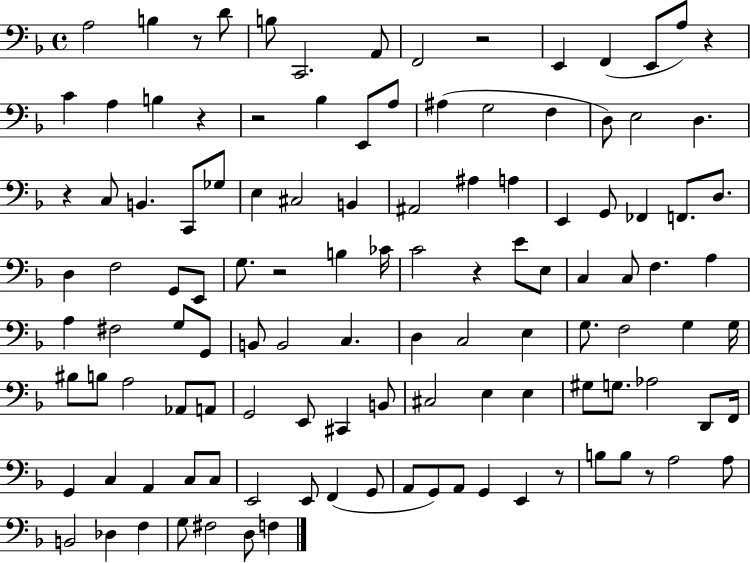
X:1
T:
M:C
L:1/8
K:F clef=bass
A,4 =B,2 z D | =B, C,,6 A,, | F,,4 z4 | E,,2 (F,,2 E,, A,) z2 |
C2 A,2 =B,2 z2 | z4 B,2 E,, A, | (^A,2 G,4 F,2 | D,) E,4 D,3 |
z2 C, =B,,3 C,, _G, | E,2 ^C,4 =B,,2 | ^A,,4 ^A,2 =A,2 | E,,2 G,, _F,,2 =F,,3/2 D,3/2 |
D,2 F,4 G,, E,, | G,3/2 z4 =B,2 _C/2 | C4 z2 E E, | C,2 C, F,3 A,2 |
A,2 ^F,4 G, G,, | =B,, =B,,4 C,3 | D,2 C,4 E,2 | G,3/2 F,4 G,2 G,/2 |
^B, =B, A,4 _A,, =A,, | G,,4 E,, ^C,,2 =B,, | ^C,4 E,2 E,2 | ^G, =G,3/2 _A,4 D,, F,,/2 |
G,,2 C,2 A,,2 C, C, | E,,4 E,, (F,,2 G,, | A,, G,,) A,, G,,2 E,,2 z | =B, =B, z A,4 A, |
=B,,4 _D,2 F,2 | G, ^F,4 D, =F,2 |]